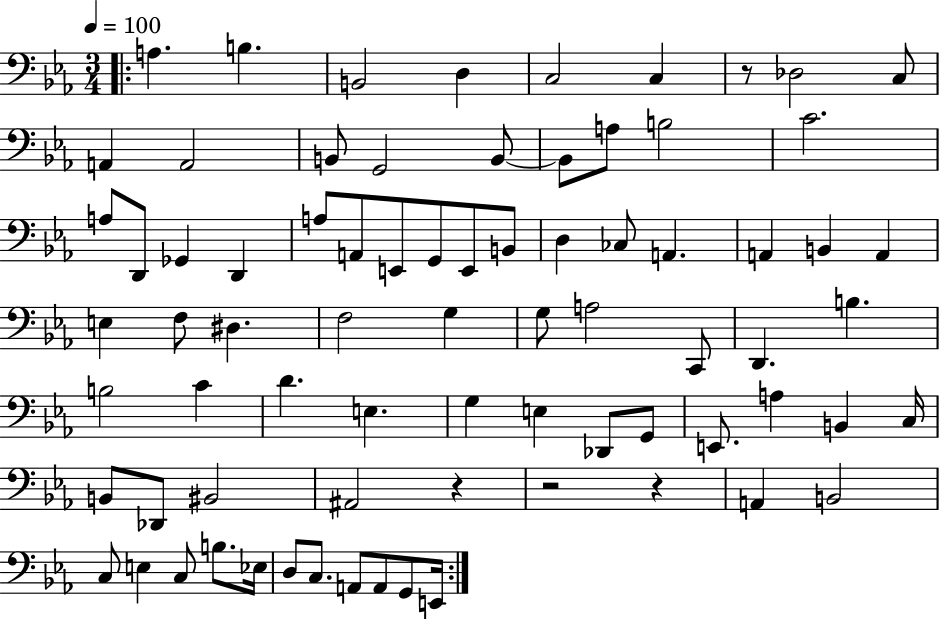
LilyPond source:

{
  \clef bass
  \numericTimeSignature
  \time 3/4
  \key ees \major
  \tempo 4 = 100
  \repeat volta 2 { \bar ".|:" a4. b4. | b,2 d4 | c2 c4 | r8 des2 c8 | \break a,4 a,2 | b,8 g,2 b,8~ | b,8 a8 b2 | c'2. | \break a8 d,8 ges,4 d,4 | a8 a,8 e,8 g,8 e,8 b,8 | d4 ces8 a,4. | a,4 b,4 a,4 | \break e4 f8 dis4. | f2 g4 | g8 a2 c,8 | d,4. b4. | \break b2 c'4 | d'4. e4. | g4 e4 des,8 g,8 | e,8. a4 b,4 c16 | \break b,8 des,8 bis,2 | ais,2 r4 | r2 r4 | a,4 b,2 | \break c8 e4 c8 b8. ees16 | d8 c8. a,8 a,8 g,8 e,16 | }
}